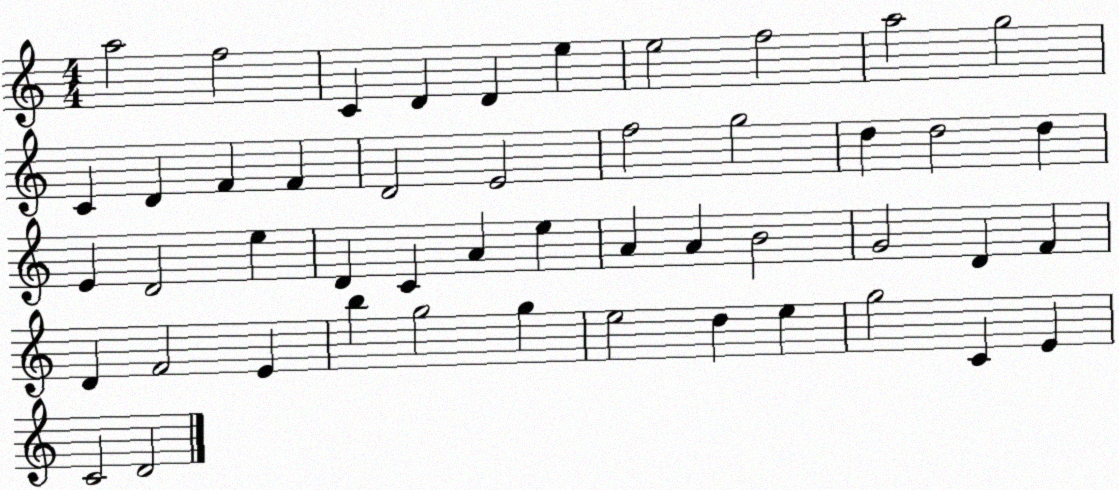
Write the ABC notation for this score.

X:1
T:
M:4/4
L:1/8
K:C
a4 f4 | C2 D2 D2 e2 | e4 f4 | a4 g4 |
C2 D2 F2 F2 | D4 E4 | f4 g4 | d2 d4 d2 |
E2 D4 e2 | D2 C2 A2 e2 | A2 A2 B4 | G4 D2 F2 |
D2 F4 E2 | b2 g4 g2 | e4 d2 e2 | g4 C2 E2 |
C4 D4 |]